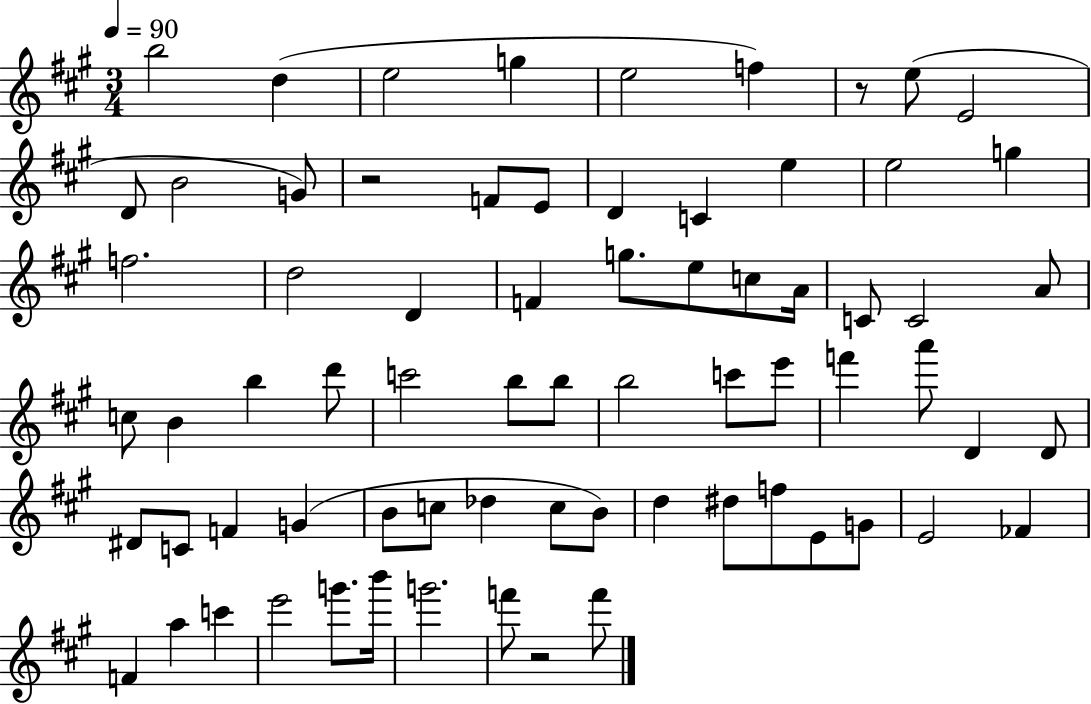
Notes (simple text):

B5/h D5/q E5/h G5/q E5/h F5/q R/e E5/e E4/h D4/e B4/h G4/e R/h F4/e E4/e D4/q C4/q E5/q E5/h G5/q F5/h. D5/h D4/q F4/q G5/e. E5/e C5/e A4/s C4/e C4/h A4/e C5/e B4/q B5/q D6/e C6/h B5/e B5/e B5/h C6/e E6/e F6/q A6/e D4/q D4/e D#4/e C4/e F4/q G4/q B4/e C5/e Db5/q C5/e B4/e D5/q D#5/e F5/e E4/e G4/e E4/h Fb4/q F4/q A5/q C6/q E6/h G6/e. B6/s G6/h. F6/e R/h F6/e